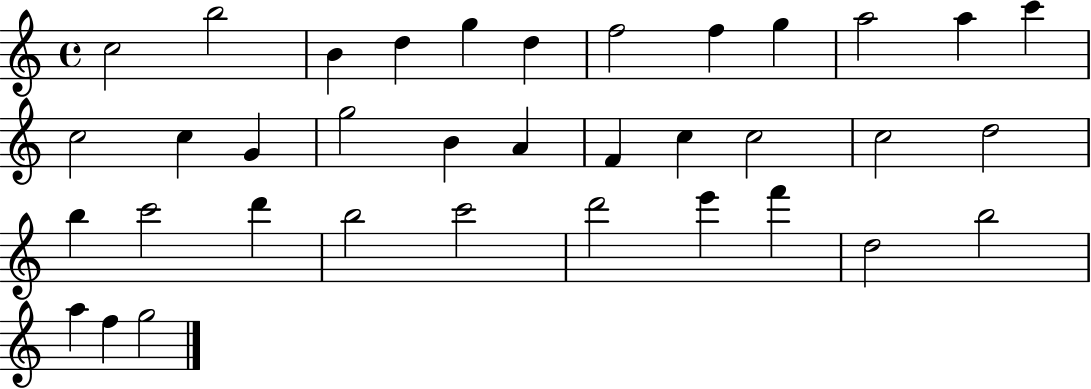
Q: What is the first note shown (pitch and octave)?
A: C5